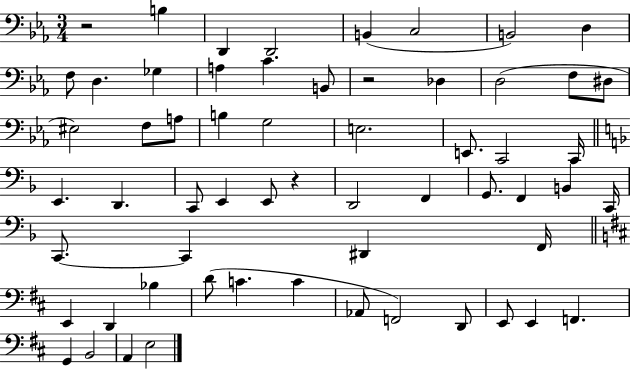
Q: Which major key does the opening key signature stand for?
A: Eb major